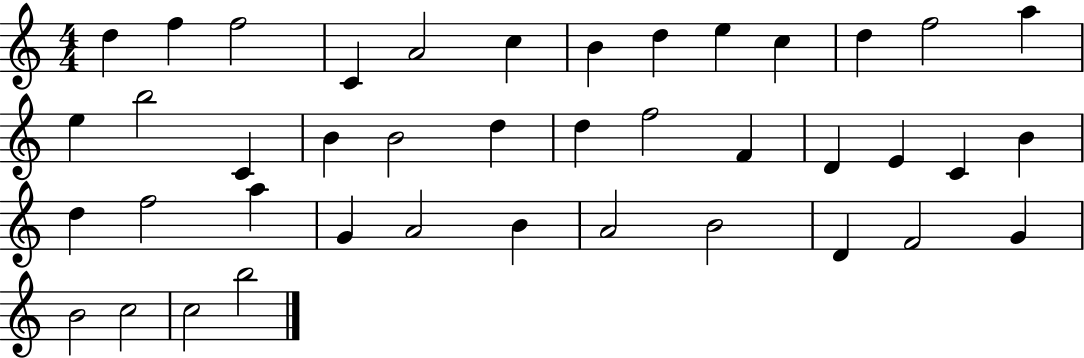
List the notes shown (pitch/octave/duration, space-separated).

D5/q F5/q F5/h C4/q A4/h C5/q B4/q D5/q E5/q C5/q D5/q F5/h A5/q E5/q B5/h C4/q B4/q B4/h D5/q D5/q F5/h F4/q D4/q E4/q C4/q B4/q D5/q F5/h A5/q G4/q A4/h B4/q A4/h B4/h D4/q F4/h G4/q B4/h C5/h C5/h B5/h